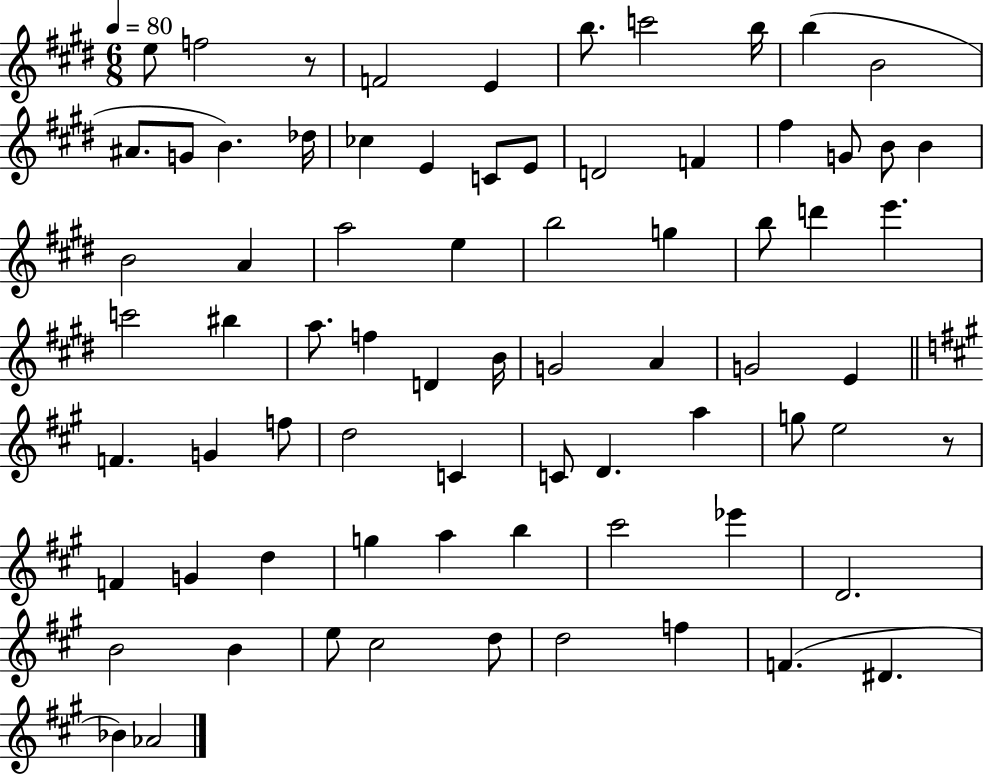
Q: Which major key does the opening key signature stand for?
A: E major